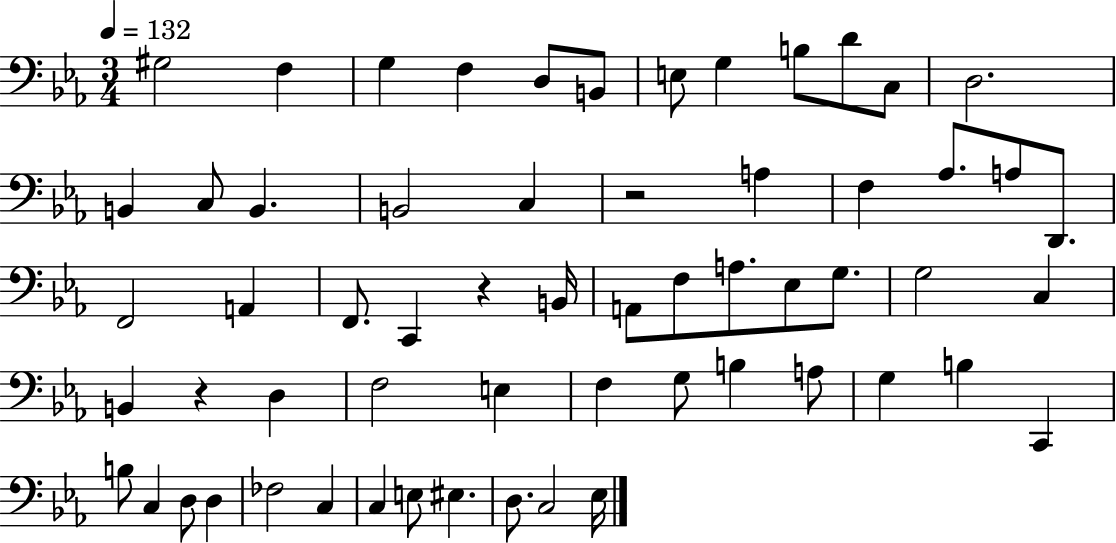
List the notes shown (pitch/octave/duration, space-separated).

G#3/h F3/q G3/q F3/q D3/e B2/e E3/e G3/q B3/e D4/e C3/e D3/h. B2/q C3/e B2/q. B2/h C3/q R/h A3/q F3/q Ab3/e. A3/e D2/e. F2/h A2/q F2/e. C2/q R/q B2/s A2/e F3/e A3/e. Eb3/e G3/e. G3/h C3/q B2/q R/q D3/q F3/h E3/q F3/q G3/e B3/q A3/e G3/q B3/q C2/q B3/e C3/q D3/e D3/q Fb3/h C3/q C3/q E3/e E#3/q. D3/e. C3/h Eb3/s